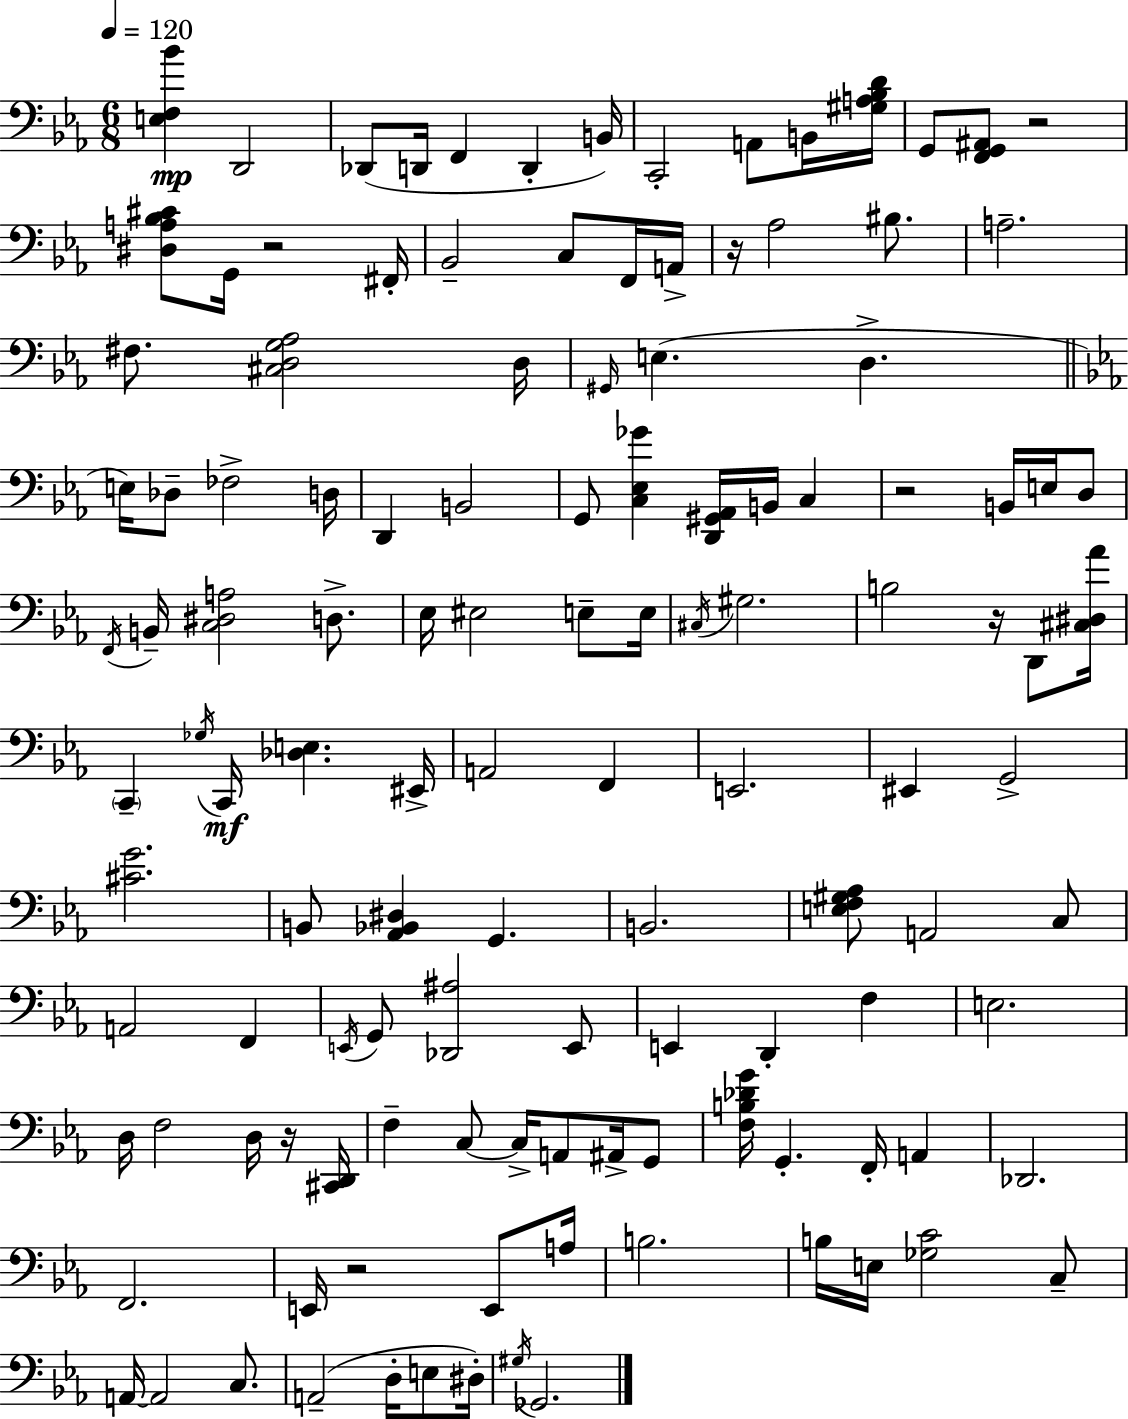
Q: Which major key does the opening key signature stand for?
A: Eb major